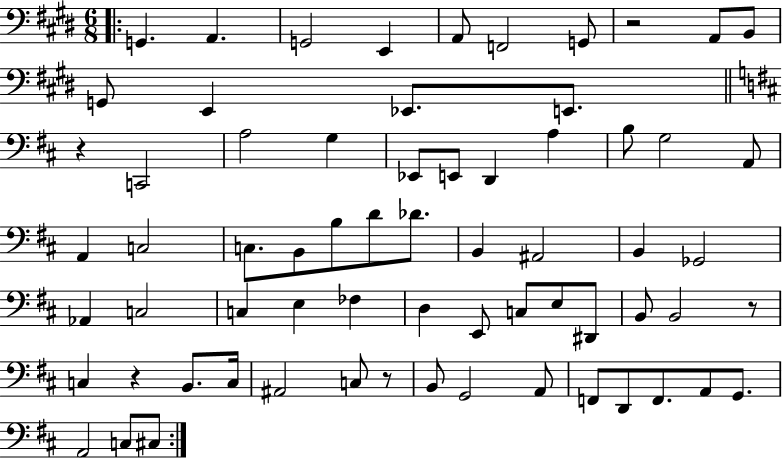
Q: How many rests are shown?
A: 5